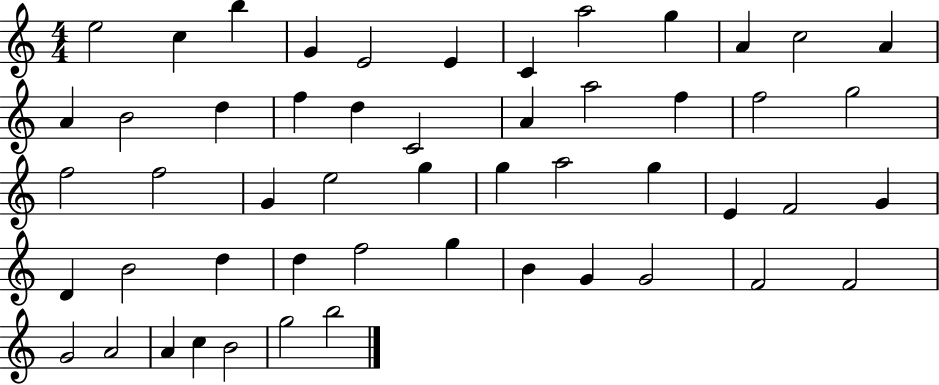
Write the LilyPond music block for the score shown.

{
  \clef treble
  \numericTimeSignature
  \time 4/4
  \key c \major
  e''2 c''4 b''4 | g'4 e'2 e'4 | c'4 a''2 g''4 | a'4 c''2 a'4 | \break a'4 b'2 d''4 | f''4 d''4 c'2 | a'4 a''2 f''4 | f''2 g''2 | \break f''2 f''2 | g'4 e''2 g''4 | g''4 a''2 g''4 | e'4 f'2 g'4 | \break d'4 b'2 d''4 | d''4 f''2 g''4 | b'4 g'4 g'2 | f'2 f'2 | \break g'2 a'2 | a'4 c''4 b'2 | g''2 b''2 | \bar "|."
}